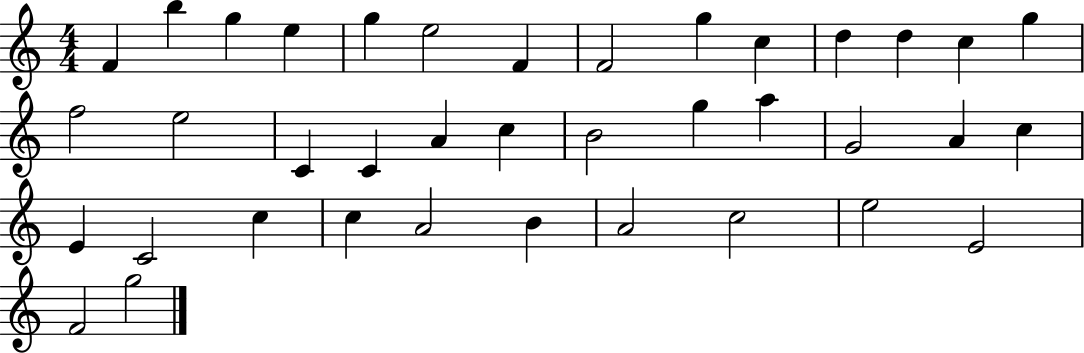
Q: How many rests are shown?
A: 0